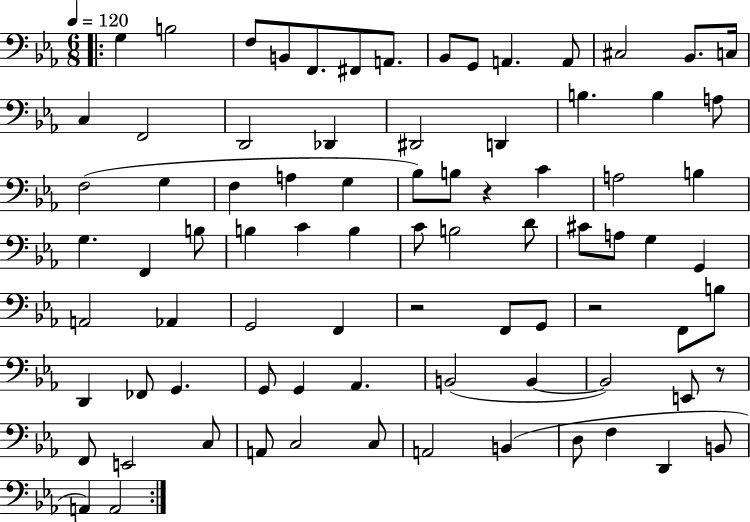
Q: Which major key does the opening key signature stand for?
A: Eb major